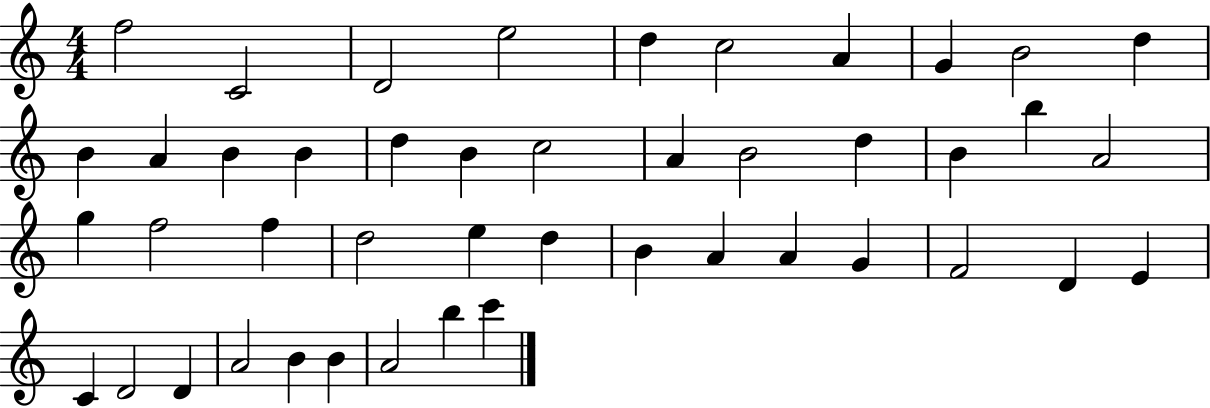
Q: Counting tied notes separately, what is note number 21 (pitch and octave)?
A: B4